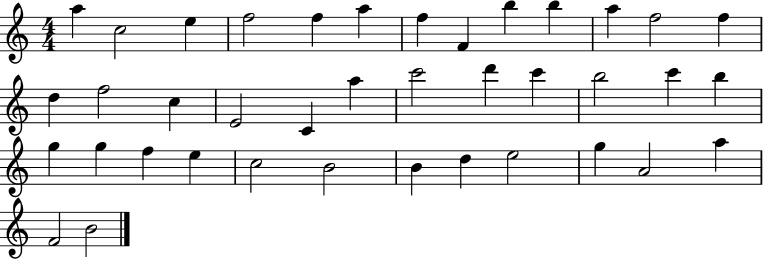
X:1
T:
M:4/4
L:1/8
K:C
a2 c4 e2 | f4 f2 a2 | f2 F2 b2 b2 | a2 f4 f2 |
d2 f4 c2 | E4 C2 a2 | c'4 d'2 c'2 | b4 c'2 b2 |
g2 g2 f2 e2 | c4 B4 | B2 d2 e4 | g2 A4 a2 |
F4 B4 |]